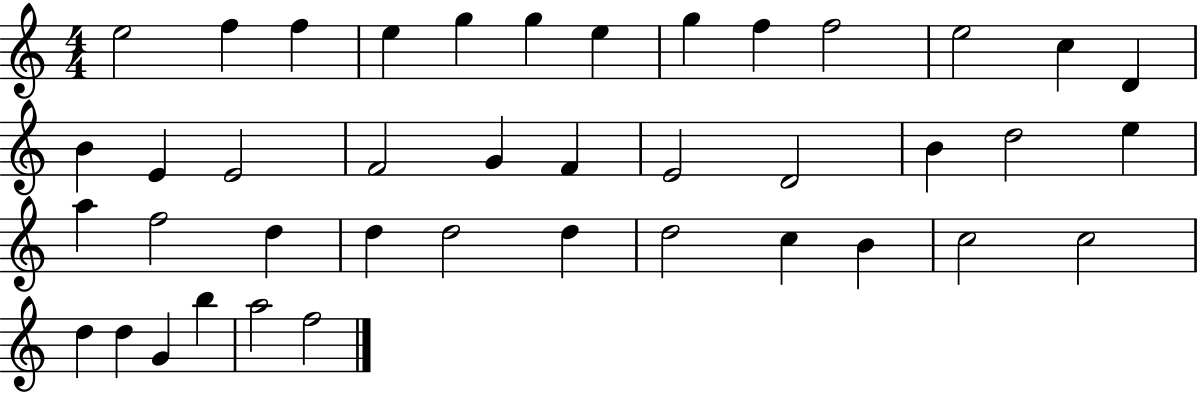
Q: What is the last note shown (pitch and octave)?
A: F5